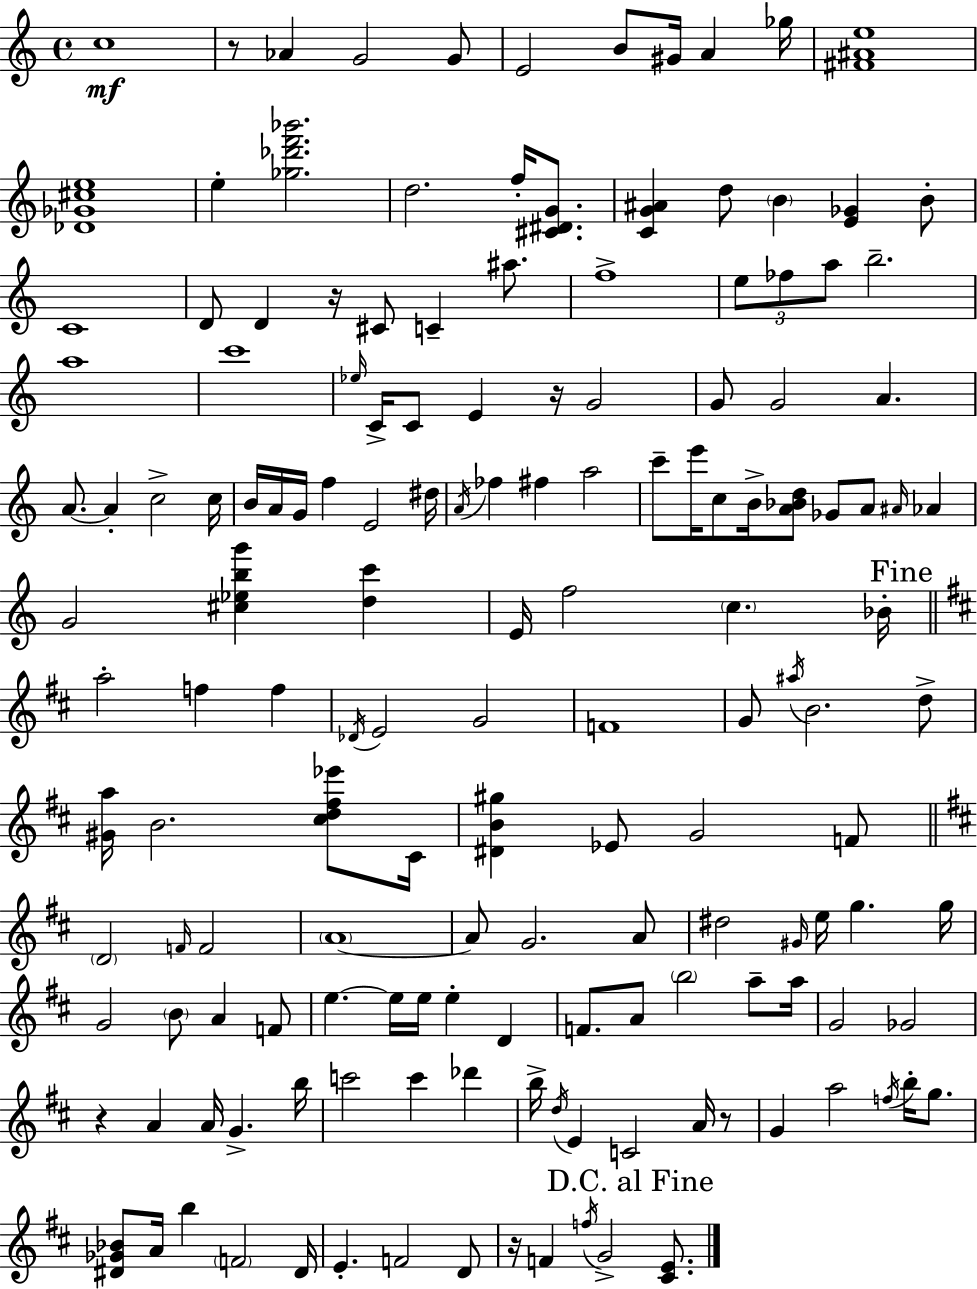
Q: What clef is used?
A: treble